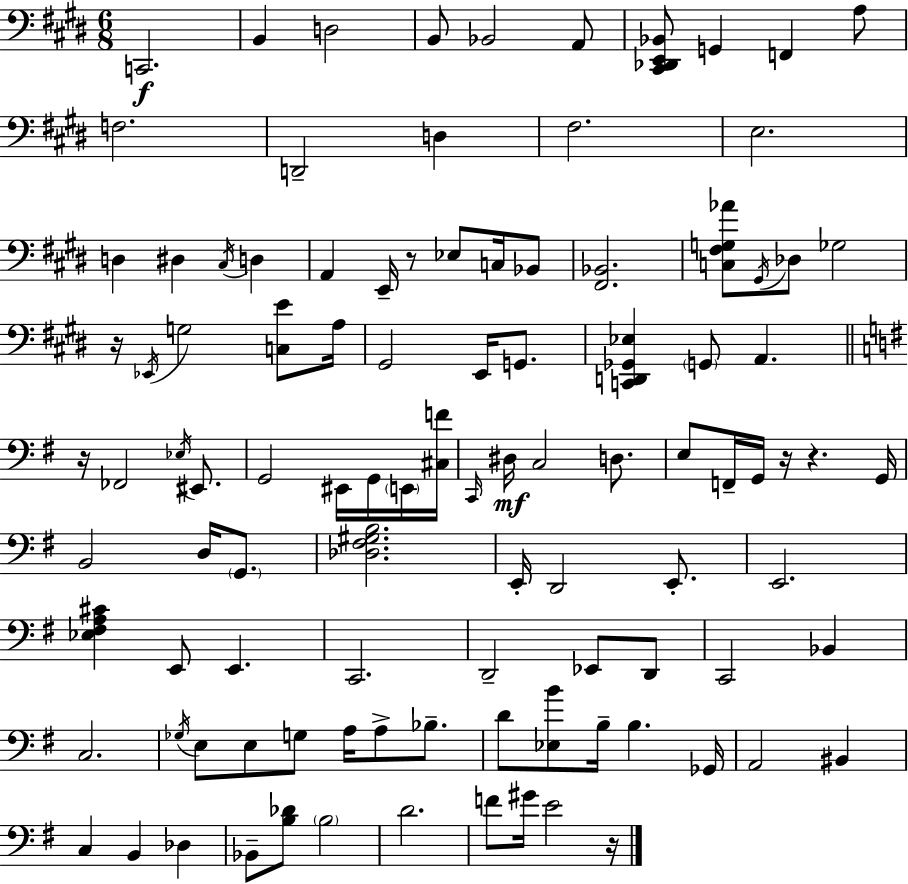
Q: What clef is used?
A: bass